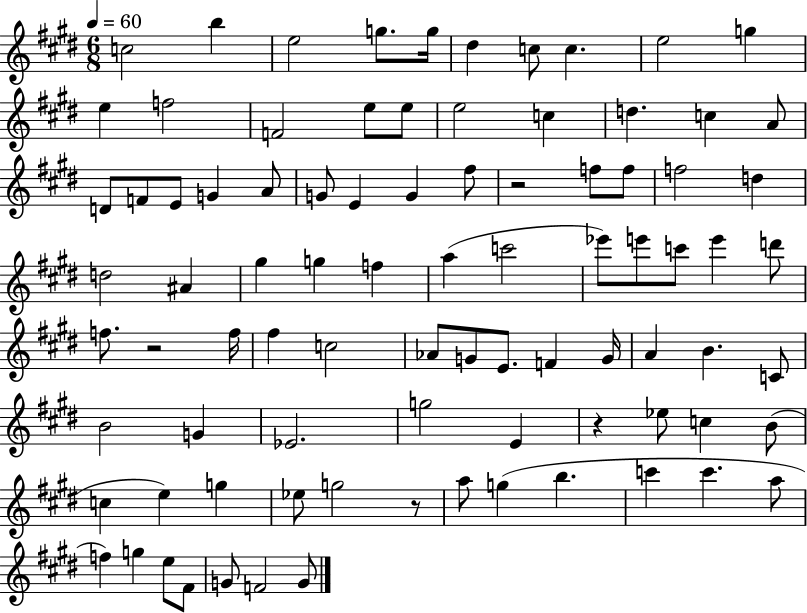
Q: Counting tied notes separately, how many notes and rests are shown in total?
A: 87